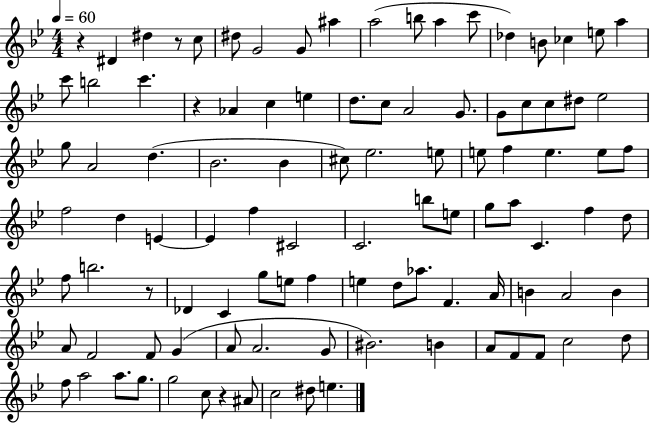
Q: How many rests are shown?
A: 5